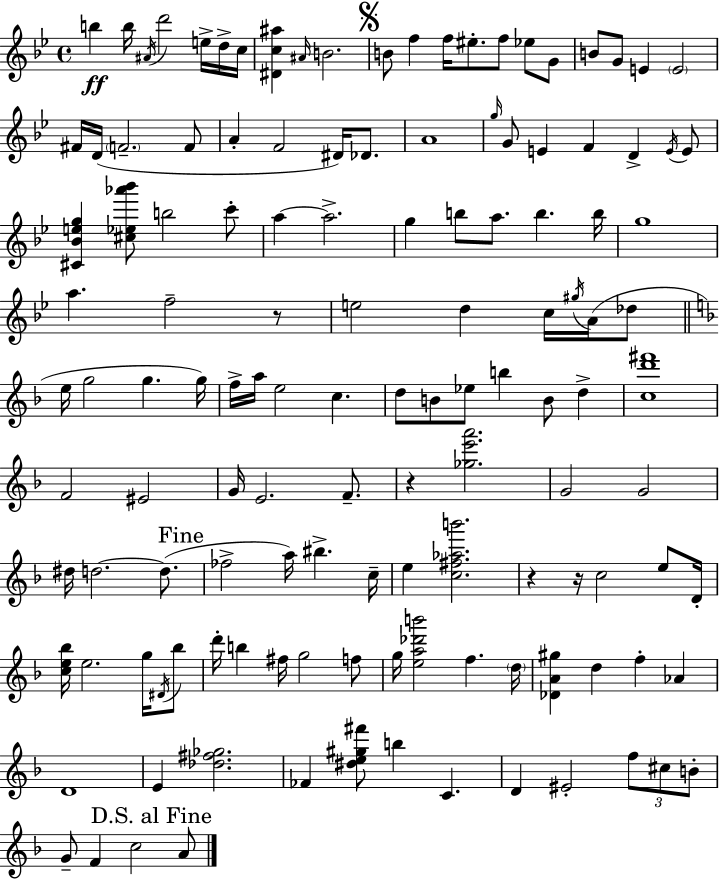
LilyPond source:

{
  \clef treble
  \time 4/4
  \defaultTimeSignature
  \key bes \major
  b''4\ff b''16 \acciaccatura { ais'16 } d'''2 e''16-> d''16-> c''16 | <dis' c'' ais''>4 \grace { ais'16 } b'2. | \mark \markup { \musicglyph "scripts.segno" } b'8 f''4 f''16 eis''8.-. f''8 ees''8 g'8 | b'8 g'8 e'4 \parenthesize e'2 | \break fis'16 d'16( \parenthesize f'2.-- f'8 | a'4-. f'2 dis'16) des'8. | a'1 | \grace { g''16 } g'8 e'4 f'4 d'4-> \acciaccatura { e'16 } e'8 | \break <cis' bes' e'' g''>4 <cis'' ees'' aes''' bes'''>8 b''2 c'''8-. | a''4~ a''2.-> | g''4 b''8 a''8. b''4. b''16 | g''1 | \break a''4. f''2-- r8 | e''2 d''4 c''16 \acciaccatura { gis''16 } a'16( des''8 | \bar "||" \break \key f \major e''16 g''2 g''4. g''16) | f''16-> a''16 e''2 c''4. | d''8 b'8 ees''8 b''4 b'8 d''4-> | <c'' d''' fis'''>1 | \break f'2 eis'2 | g'16 e'2. f'8.-- | r4 <ges'' e''' a'''>2. | g'2 g'2 | \break dis''16 d''2.~ d''8.( | \once \override Score.RehearsalMark.break-visibility = #begin-of-line-invisible \once \override Score.RehearsalMark.self-alignment-X = #RIGHT \mark "Fine" fes''2-> a''16) bis''4.-> c''16-- | e''4 <c'' fis'' aes'' b'''>2. | r4 r16 c''2 e''8 d'16-. | \break <c'' e'' bes''>16 e''2. g''16 \acciaccatura { dis'16 } bes''8 | d'''16-. b''4 fis''16 g''2 f''8 | g''16 <e'' a'' des''' b'''>2 f''4. \parenthesize d''16 | <des' a' gis''>4 d''4 f''4-. aes'4 | \break d'1 | e'4 <des'' fis'' ges''>2. | fes'4 <dis'' e'' gis'' fis'''>8 b''4 c'4. | d'4 eis'2-. \tuplet 3/2 { f''8 cis''8 b'8-. } | \break g'8-- f'4 c''2 a'8 | \once \override Score.RehearsalMark.break-visibility = #begin-of-line-invisible \once \override Score.RehearsalMark.self-alignment-X = #RIGHT \mark "D.S. al Fine" \bar "|."
}